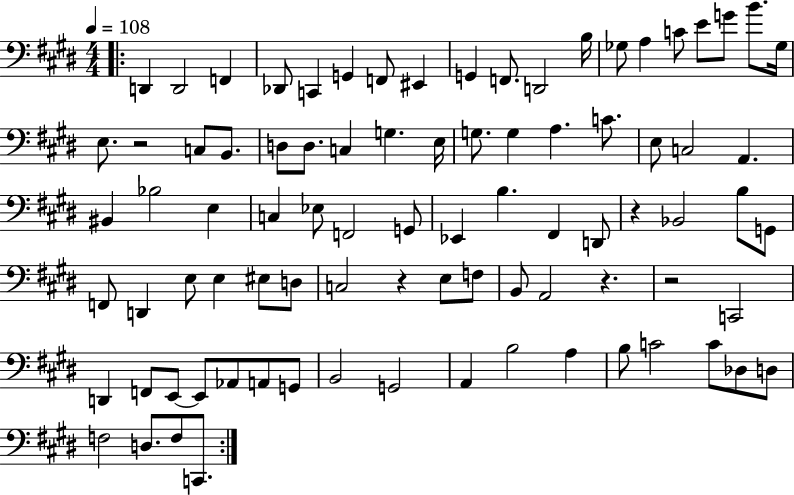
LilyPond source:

{
  \clef bass
  \numericTimeSignature
  \time 4/4
  \key e \major
  \tempo 4 = 108
  \repeat volta 2 { \bar ".|:" d,4 d,2 f,4 | des,8 c,4 g,4 f,8 eis,4 | g,4 f,8. d,2 b16 | ges8 a4 c'8 e'8 g'8 b'8. ges16 | \break e8. r2 c8 b,8. | d8 d8. c4 g4. e16 | g8. g4 a4. c'8. | e8 c2 a,4. | \break bis,4 bes2 e4 | c4 ees8 f,2 g,8 | ees,4 b4. fis,4 d,8 | r4 bes,2 b8 g,8 | \break f,8 d,4 e8 e4 eis8 d8 | c2 r4 e8 f8 | b,8 a,2 r4. | r2 c,2 | \break d,4 f,8 e,8~ e,8 aes,8 a,8 g,8 | b,2 g,2 | a,4 b2 a4 | b8 c'2 c'8 des8 d8 | \break f2 d8. f8 c,8. | }
}